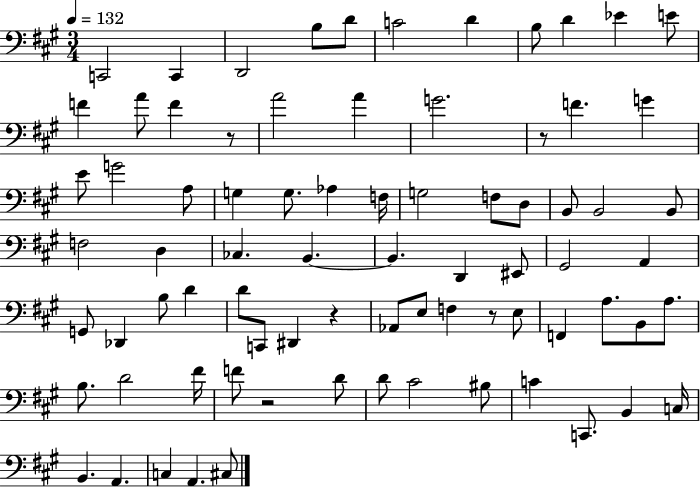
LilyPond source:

{
  \clef bass
  \numericTimeSignature
  \time 3/4
  \key a \major
  \tempo 4 = 132
  c,2 c,4 | d,2 b8 d'8 | c'2 d'4 | b8 d'4 ees'4 e'8 | \break f'4 a'8 f'4 r8 | a'2 a'4 | g'2. | r8 f'4. g'4 | \break e'8 g'2 a8 | g4 g8. aes4 f16 | g2 f8 d8 | b,8 b,2 b,8 | \break f2 d4 | ces4. b,4.~ | b,4. d,4 eis,8 | gis,2 a,4 | \break g,8 des,4 b8 d'4 | d'8 c,8 dis,4 r4 | aes,8 e8 f4 r8 e8 | f,4 a8. b,8 a8. | \break b8. d'2 fis'16 | f'8 r2 d'8 | d'8 cis'2 bis8 | c'4 c,8. b,4 c16 | \break b,4. a,4. | c4 a,4. cis8 | \bar "|."
}